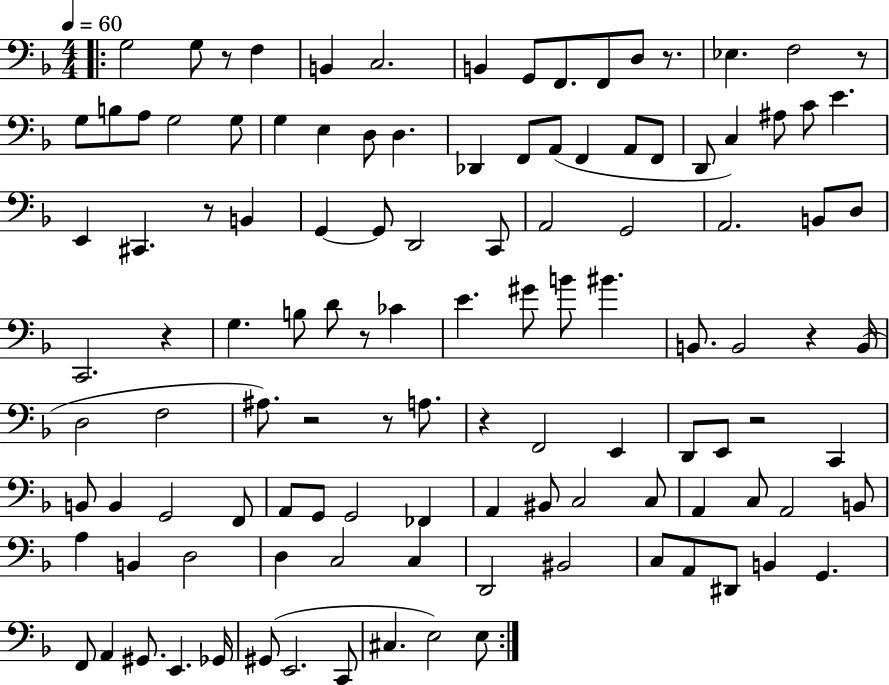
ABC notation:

X:1
T:
M:4/4
L:1/8
Q:1/4=60
K:F clef=bass
|: G,4 G, z F,2 | =B,,2 C,6 | =B,,2 G,, F,,3/2 F,, D, z3/2 | _E,3 F,4 z |
G, =B, A, G,4 G, | G,2 E,2 D, D,3 | _D,,2 F,, (A,, F,,2 A,, F,, | D,, C,2) ^A, C E3 |
E,,2 ^C,,3 z =B,,2 | G,,2- G,, D,,4 C,, | A,,4 G,,4 | A,,6 =B,, D, |
C,,6 z2 | G,3 =B, D z _C2 | E3 ^G =B ^B3 | =B,,3/2 =B,,4 z2 (=B,,/2 |
D,4 F,4 | ^A,3/2) z4 z =A,3/2 | z2 F,,4 E,,2 | D,, E,, z4 C,,2 |
=B,, =B,,2 G,,4 F,, | A,, G,, G,,4 _F,,2 | A,,2 ^B,, C,4 C, | A,,2 C, A,,4 =B,, |
A,2 =B,,2 D,4 | D,2 C,4 C,2 | D,,4 ^B,,4 | C, A,, ^D,, =B,,2 G,,3 |
F,, A,,2 ^G,,3/2 E,,3 _G,,/2 | (^G,, E,,6 C,, | ^C,3 E,4) E, :|